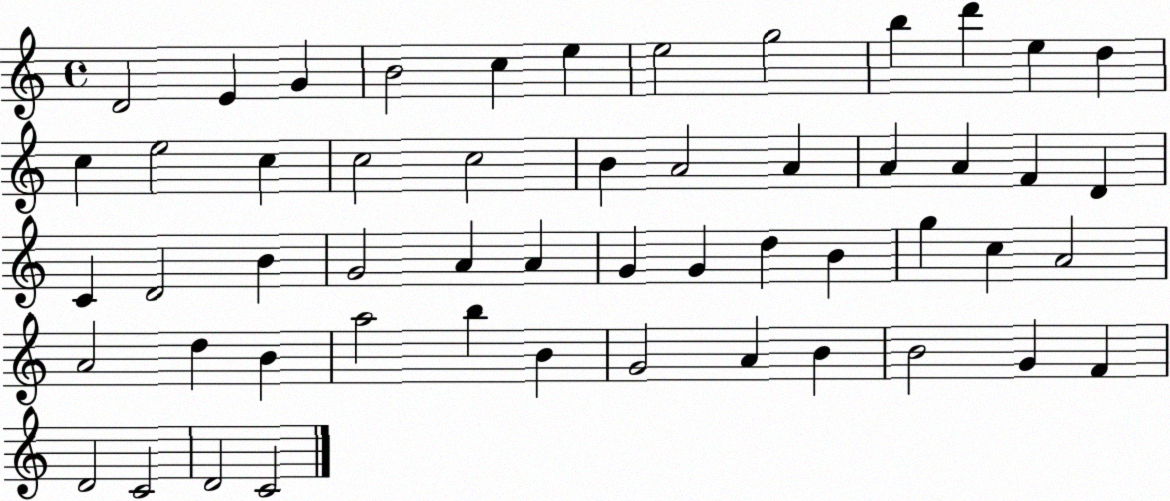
X:1
T:
M:C
L:1/8
K:C
D4 E2 G2 | B4 c2 e2 | e4 g4 | b2 d'2 e2 d2 |
c2 e4 c2 | c4 c4 | B2 A4 A2 | A2 A2 F2 D2 |
C2 D4 B2 | G4 A2 A2 | G2 G2 d2 B2 | g2 c2 A4 |
A4 d2 B2 | a4 b2 B2 | G4 A2 B2 | B4 G2 F2 |
D4 C4 | D4 C4 |]